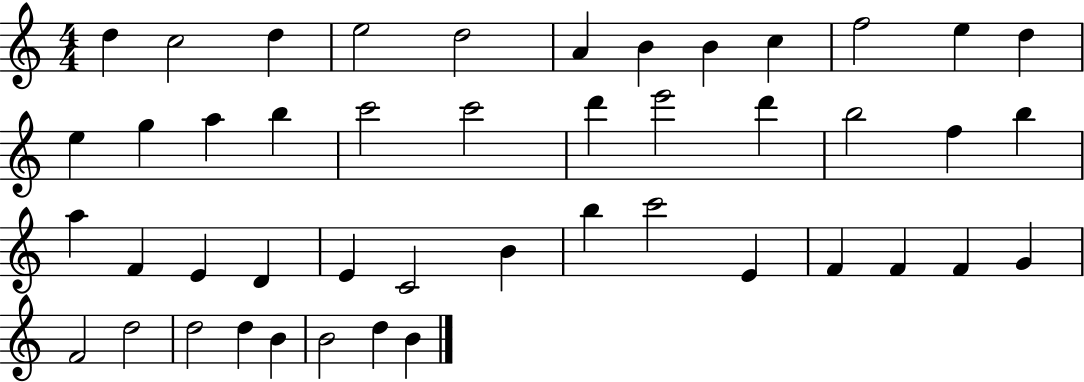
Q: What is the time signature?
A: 4/4